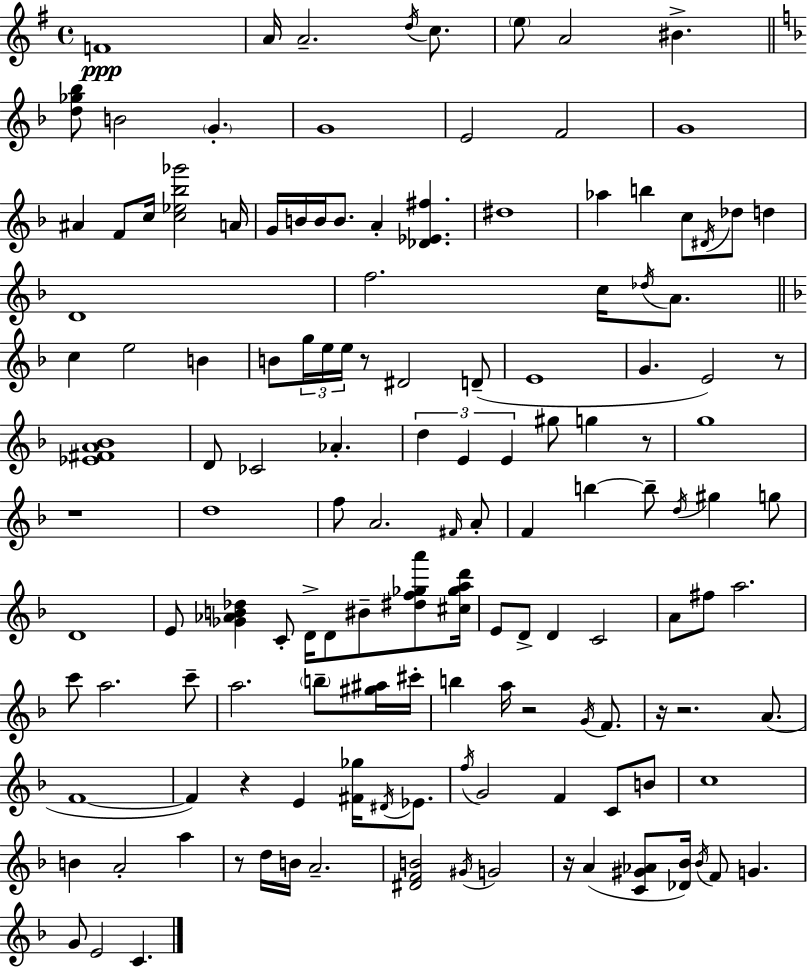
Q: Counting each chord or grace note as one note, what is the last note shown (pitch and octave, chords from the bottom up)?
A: C4